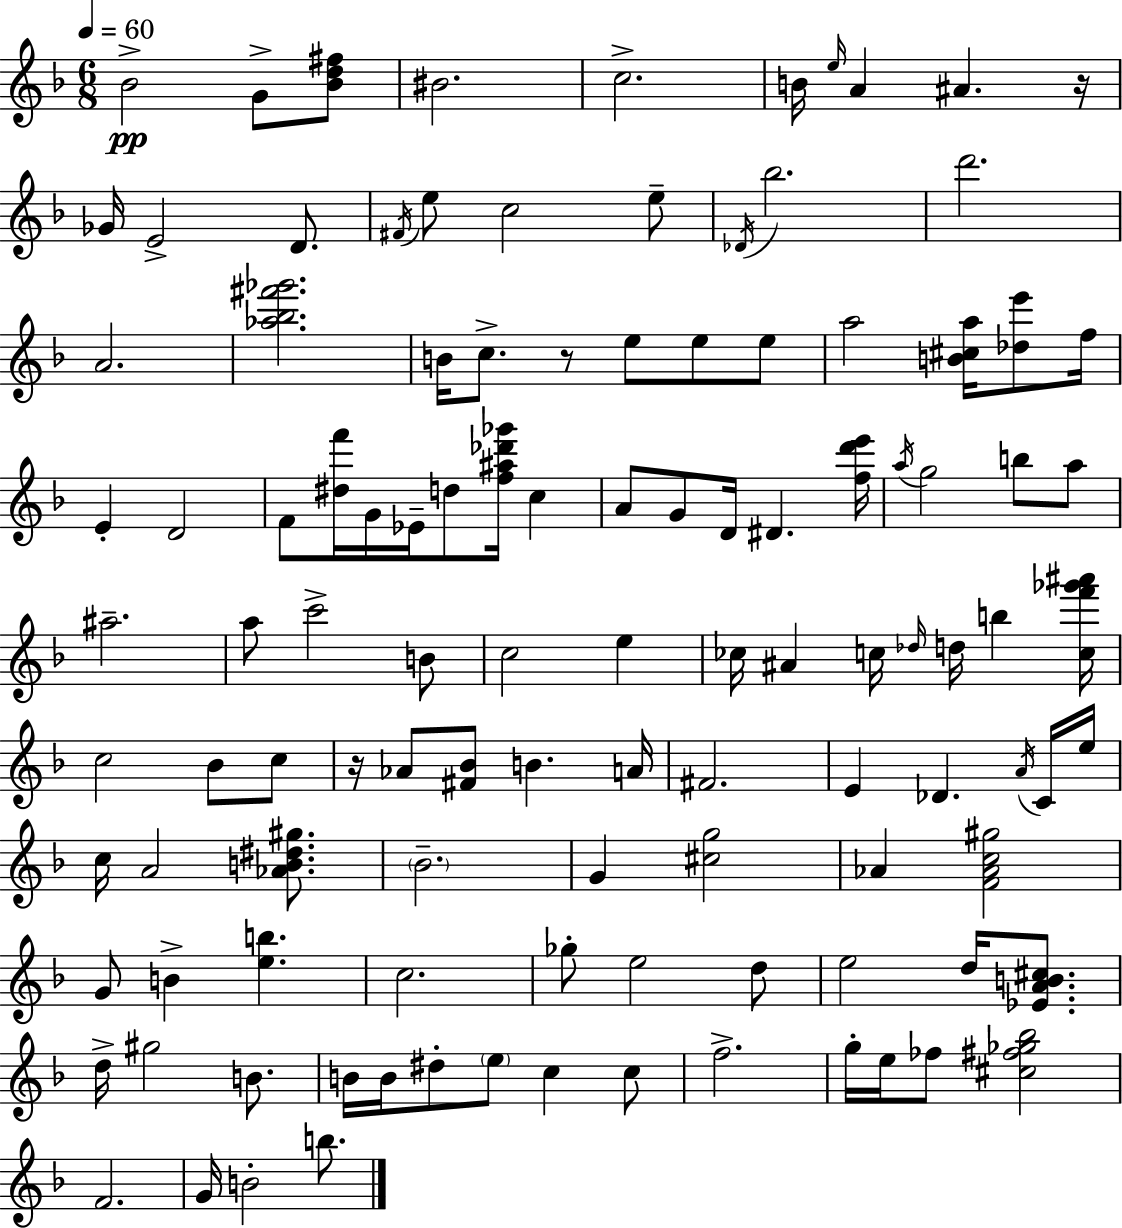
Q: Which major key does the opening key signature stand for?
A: F major